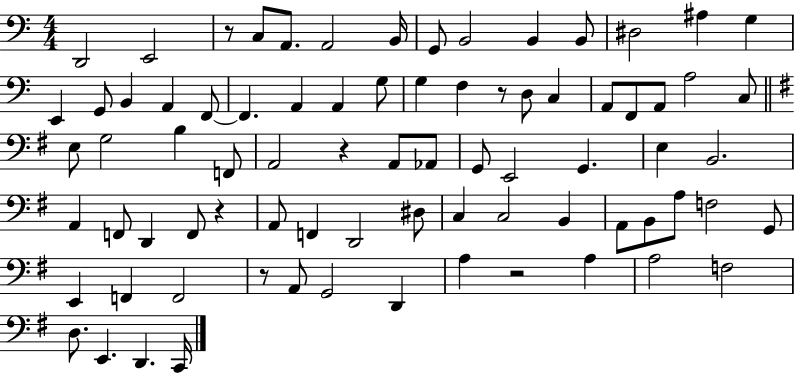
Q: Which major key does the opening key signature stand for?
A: C major